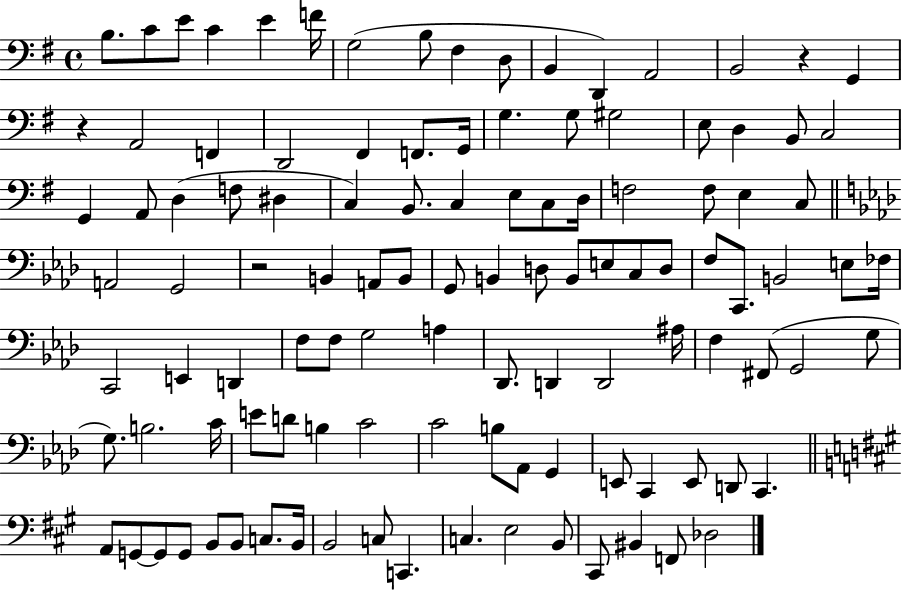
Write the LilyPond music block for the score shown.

{
  \clef bass
  \time 4/4
  \defaultTimeSignature
  \key g \major
  b8. c'8 e'8 c'4 e'4 f'16 | g2( b8 fis4 d8 | b,4 d,4) a,2 | b,2 r4 g,4 | \break r4 a,2 f,4 | d,2 fis,4 f,8. g,16 | g4. g8 gis2 | e8 d4 b,8 c2 | \break g,4 a,8 d4( f8 dis4 | c4) b,8. c4 e8 c8 d16 | f2 f8 e4 c8 | \bar "||" \break \key aes \major a,2 g,2 | r2 b,4 a,8 b,8 | g,8 b,4 d8 b,8 e8 c8 d8 | f8 c,8. b,2 e8 fes16 | \break c,2 e,4 d,4 | f8 f8 g2 a4 | des,8. d,4 d,2 ais16 | f4 fis,8( g,2 g8 | \break g8.) b2. c'16 | e'8 d'8 b4 c'2 | c'2 b8 aes,8 g,4 | e,8 c,4 e,8 d,8 c,4. | \break \bar "||" \break \key a \major a,8 g,8~ g,8 g,8 b,8 b,8 c8. b,16 | b,2 c8 c,4. | c4. e2 b,8 | cis,8 bis,4 f,8 des2 | \break \bar "|."
}